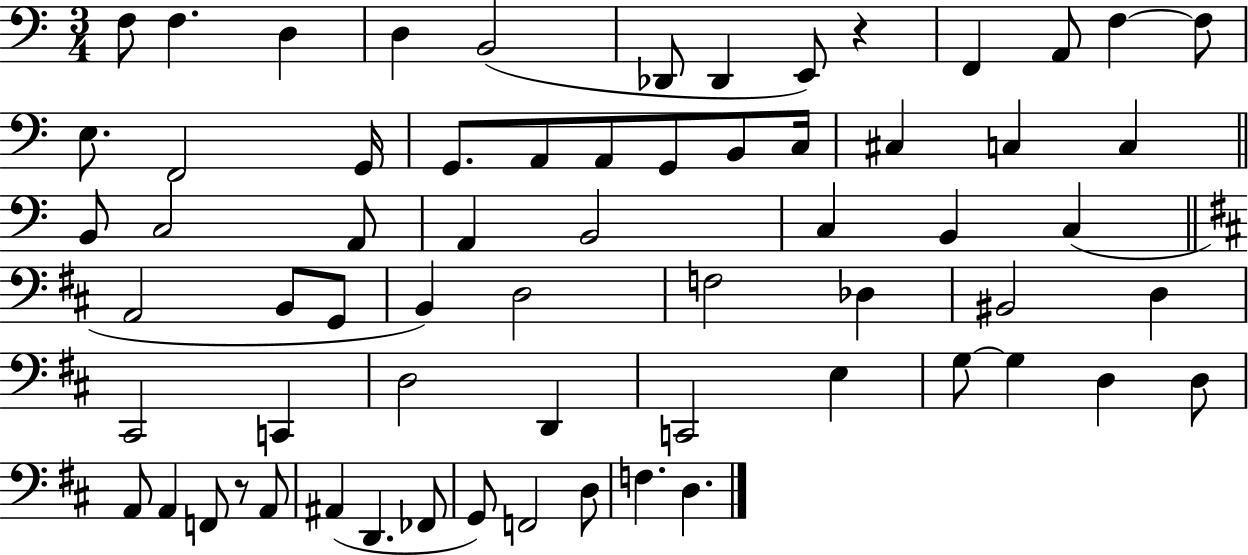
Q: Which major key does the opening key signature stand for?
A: C major